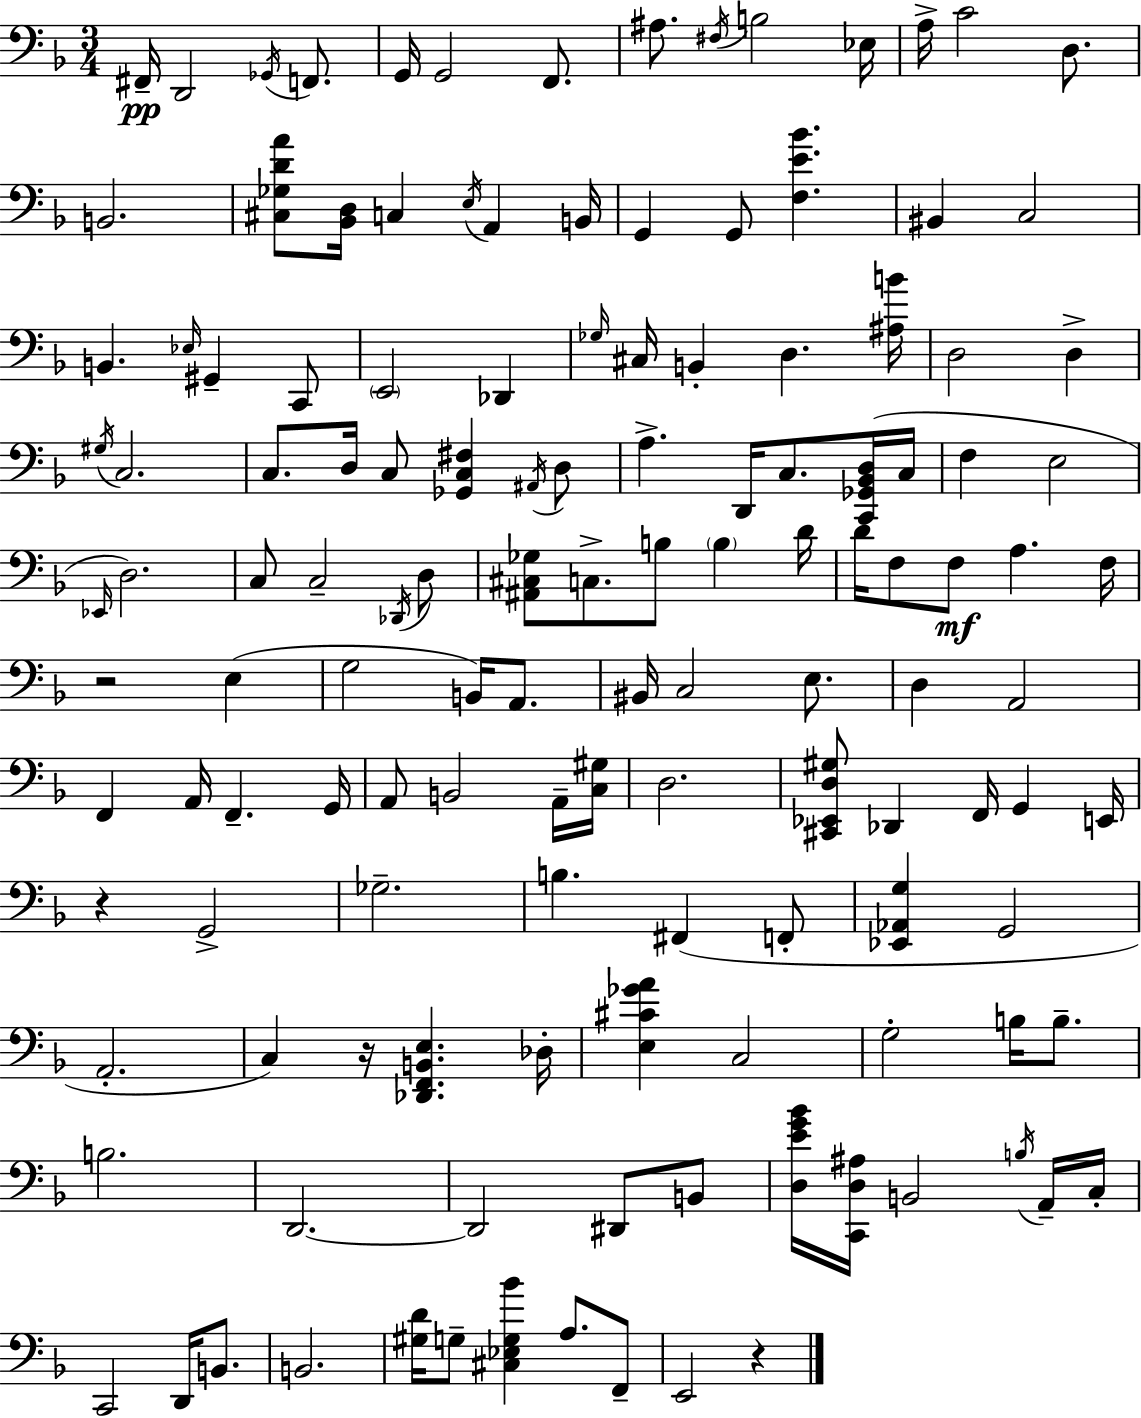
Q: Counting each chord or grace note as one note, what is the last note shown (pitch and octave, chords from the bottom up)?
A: E2